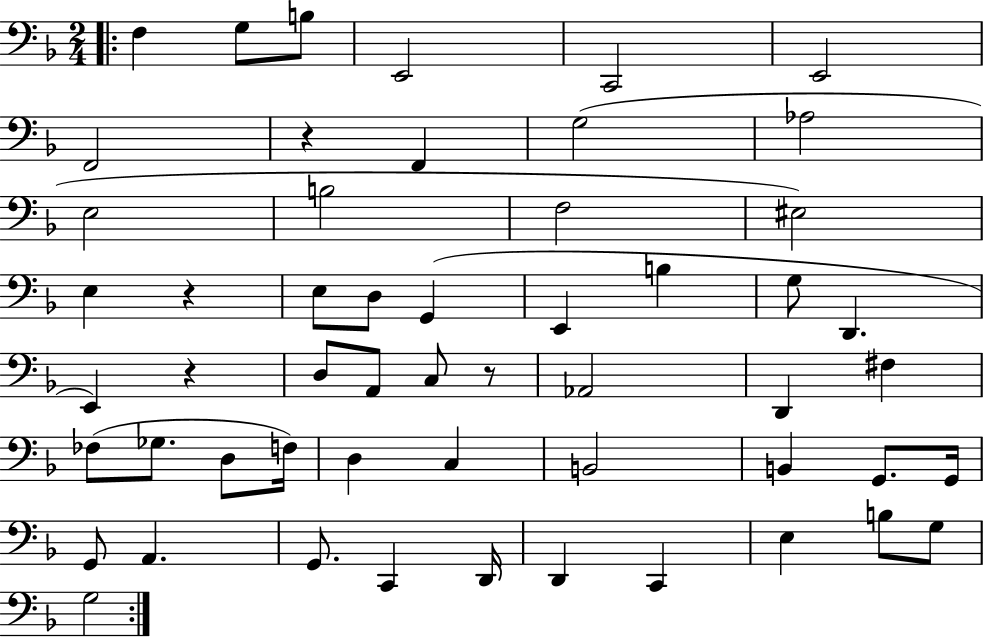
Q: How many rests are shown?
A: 4